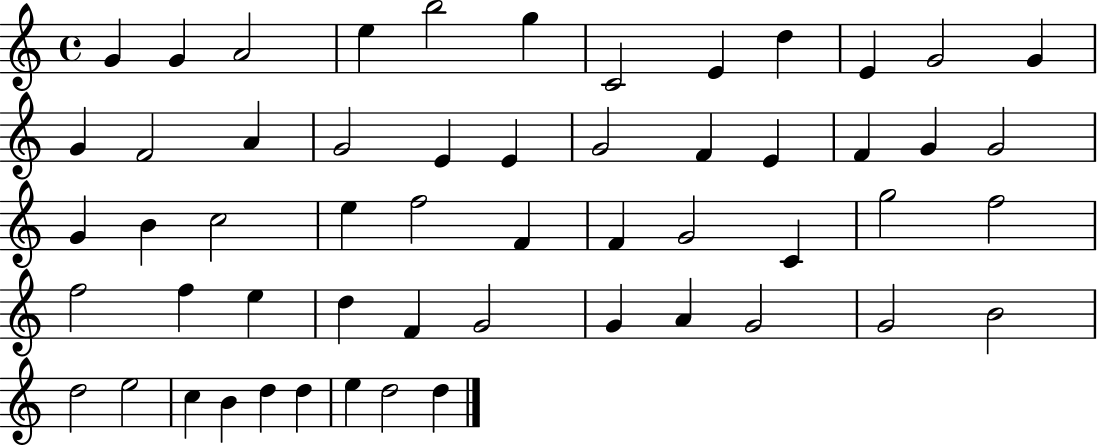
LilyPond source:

{
  \clef treble
  \time 4/4
  \defaultTimeSignature
  \key c \major
  g'4 g'4 a'2 | e''4 b''2 g''4 | c'2 e'4 d''4 | e'4 g'2 g'4 | \break g'4 f'2 a'4 | g'2 e'4 e'4 | g'2 f'4 e'4 | f'4 g'4 g'2 | \break g'4 b'4 c''2 | e''4 f''2 f'4 | f'4 g'2 c'4 | g''2 f''2 | \break f''2 f''4 e''4 | d''4 f'4 g'2 | g'4 a'4 g'2 | g'2 b'2 | \break d''2 e''2 | c''4 b'4 d''4 d''4 | e''4 d''2 d''4 | \bar "|."
}